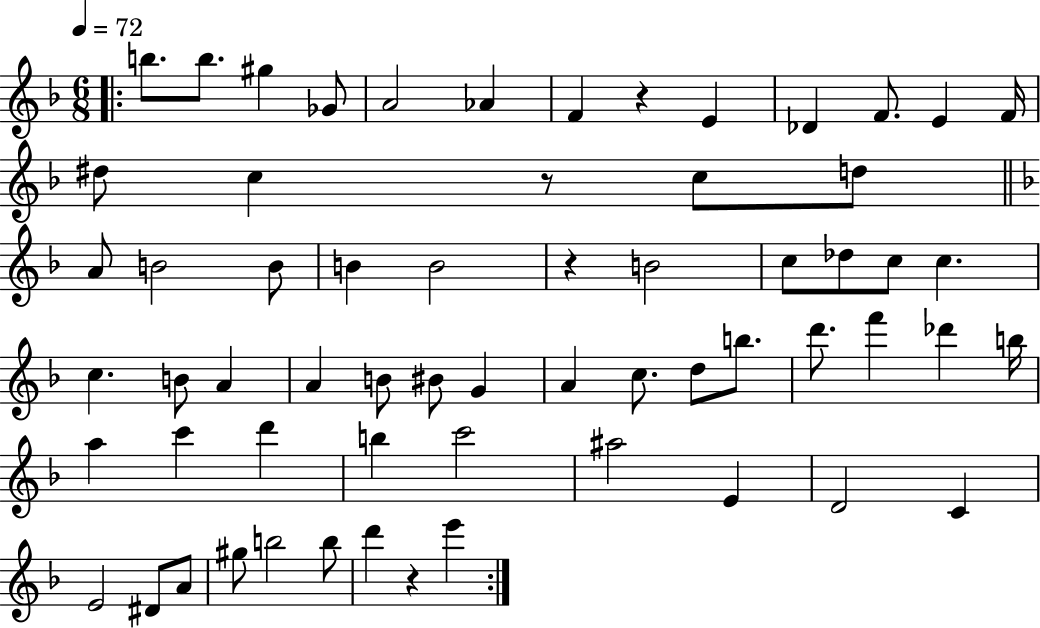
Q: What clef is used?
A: treble